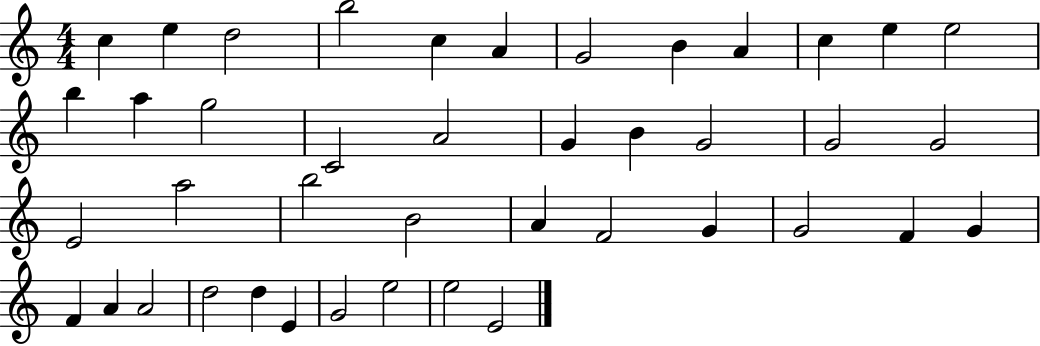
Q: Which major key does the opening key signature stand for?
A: C major